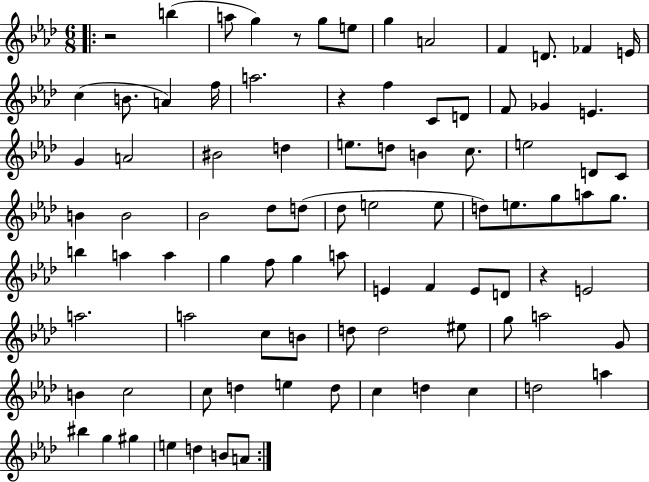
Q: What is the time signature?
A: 6/8